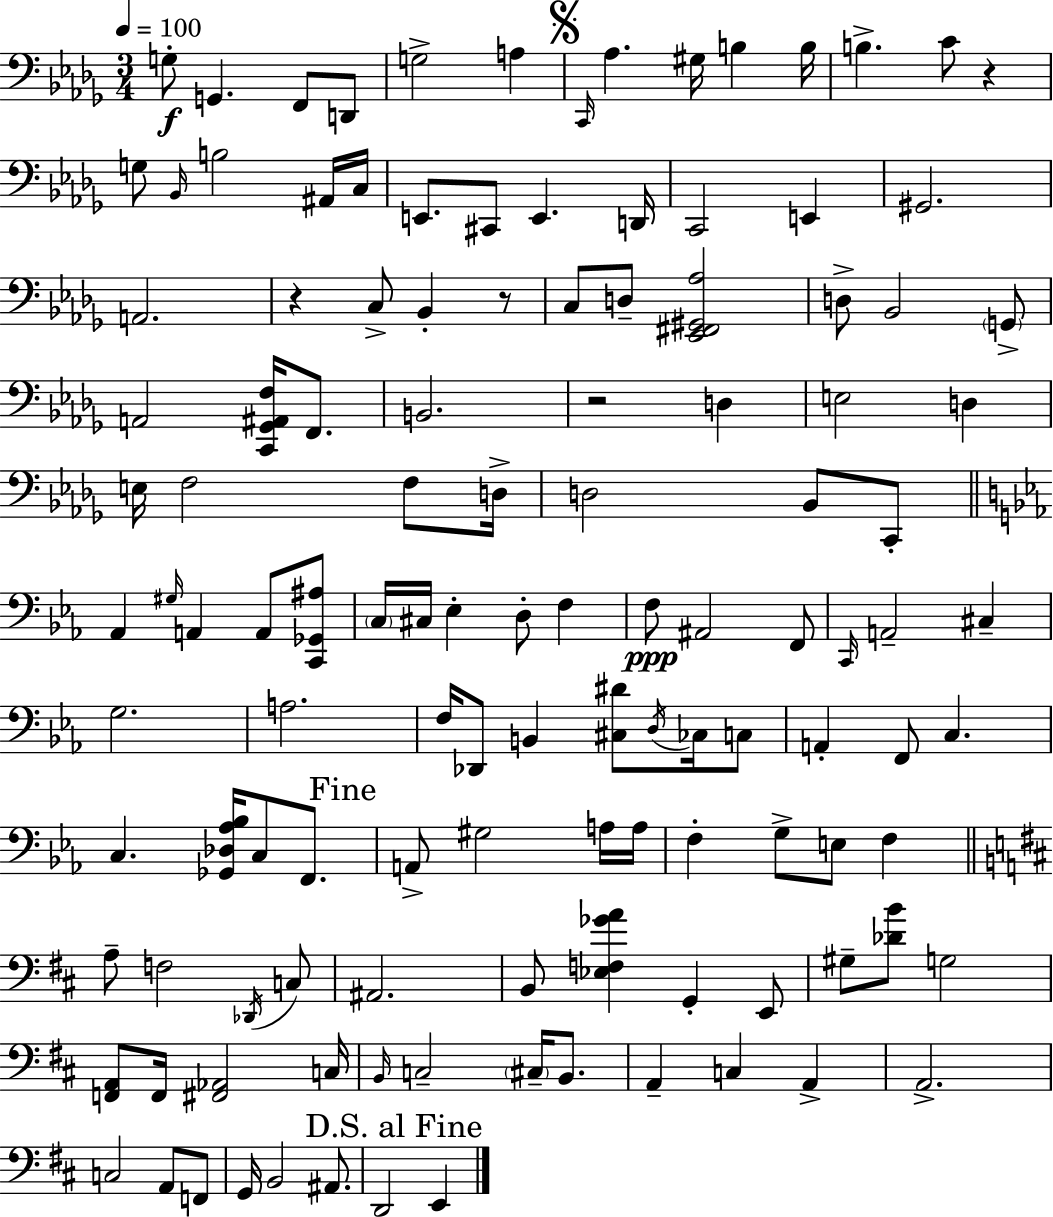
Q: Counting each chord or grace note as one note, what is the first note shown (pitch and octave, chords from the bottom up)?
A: G3